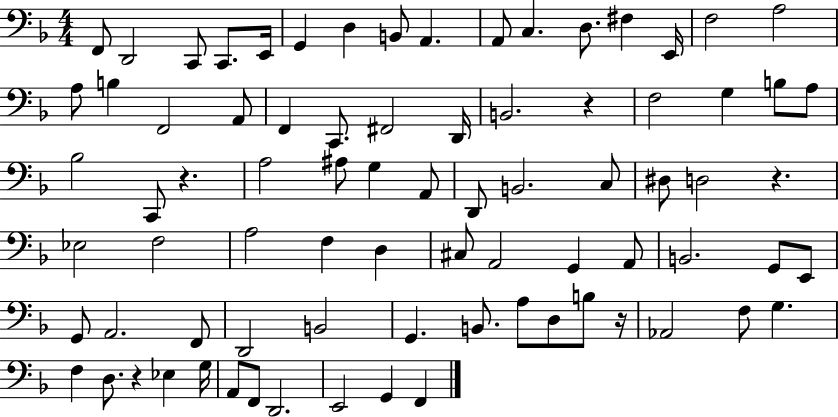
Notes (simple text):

F2/e D2/h C2/e C2/e. E2/s G2/q D3/q B2/e A2/q. A2/e C3/q. D3/e. F#3/q E2/s F3/h A3/h A3/e B3/q F2/h A2/e F2/q C2/e. F#2/h D2/s B2/h. R/q F3/h G3/q B3/e A3/e Bb3/h C2/e R/q. A3/h A#3/e G3/q A2/e D2/e B2/h. C3/e D#3/e D3/h R/q. Eb3/h F3/h A3/h F3/q D3/q C#3/e A2/h G2/q A2/e B2/h. G2/e E2/e G2/e A2/h. F2/e D2/h B2/h G2/q. B2/e. A3/e D3/e B3/e R/s Ab2/h F3/e G3/q. F3/q D3/e. R/q Eb3/q G3/s A2/e F2/e D2/h. E2/h G2/q F2/q